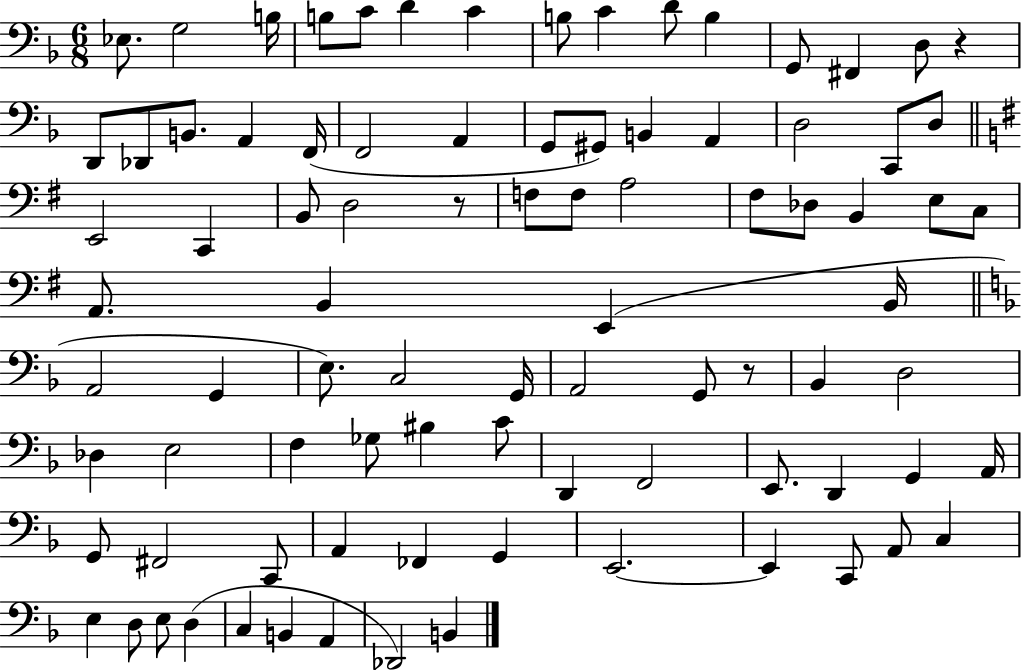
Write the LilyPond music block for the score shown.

{
  \clef bass
  \numericTimeSignature
  \time 6/8
  \key f \major
  ees8. g2 b16 | b8 c'8 d'4 c'4 | b8 c'4 d'8 b4 | g,8 fis,4 d8 r4 | \break d,8 des,8 b,8. a,4 f,16( | f,2 a,4 | g,8 gis,8) b,4 a,4 | d2 c,8 d8 | \break \bar "||" \break \key e \minor e,2 c,4 | b,8 d2 r8 | f8 f8 a2 | fis8 des8 b,4 e8 c8 | \break a,8. b,4 e,4( b,16 | \bar "||" \break \key d \minor a,2 g,4 | e8.) c2 g,16 | a,2 g,8 r8 | bes,4 d2 | \break des4 e2 | f4 ges8 bis4 c'8 | d,4 f,2 | e,8. d,4 g,4 a,16 | \break g,8 fis,2 c,8 | a,4 fes,4 g,4 | e,2.~ | e,4 c,8 a,8 c4 | \break e4 d8 e8 d4( | c4 b,4 a,4 | des,2) b,4 | \bar "|."
}